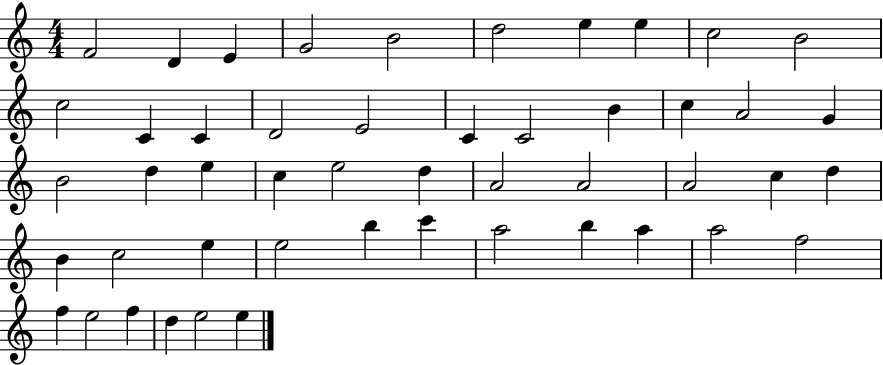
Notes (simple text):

F4/h D4/q E4/q G4/h B4/h D5/h E5/q E5/q C5/h B4/h C5/h C4/q C4/q D4/h E4/h C4/q C4/h B4/q C5/q A4/h G4/q B4/h D5/q E5/q C5/q E5/h D5/q A4/h A4/h A4/h C5/q D5/q B4/q C5/h E5/q E5/h B5/q C6/q A5/h B5/q A5/q A5/h F5/h F5/q E5/h F5/q D5/q E5/h E5/q